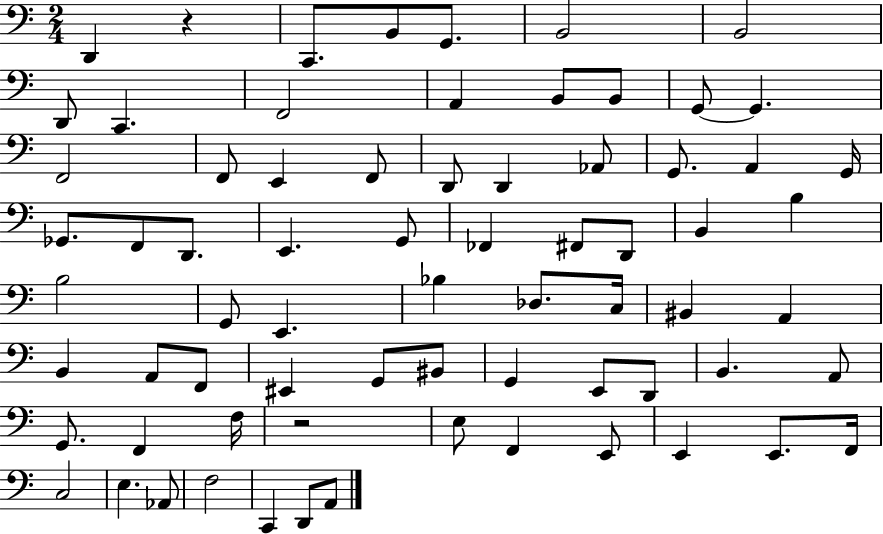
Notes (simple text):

D2/q R/q C2/e. B2/e G2/e. B2/h B2/h D2/e C2/q. F2/h A2/q B2/e B2/e G2/e G2/q. F2/h F2/e E2/q F2/e D2/e D2/q Ab2/e G2/e. A2/q G2/s Gb2/e. F2/e D2/e. E2/q. G2/e Fb2/q F#2/e D2/e B2/q B3/q B3/h G2/e E2/q. Bb3/q Db3/e. C3/s B#2/q A2/q B2/q A2/e F2/e E#2/q G2/e B#2/e G2/q E2/e D2/e B2/q. A2/e G2/e. F2/q F3/s R/h E3/e F2/q E2/e E2/q E2/e. F2/s C3/h E3/q. Ab2/e F3/h C2/q D2/e A2/e